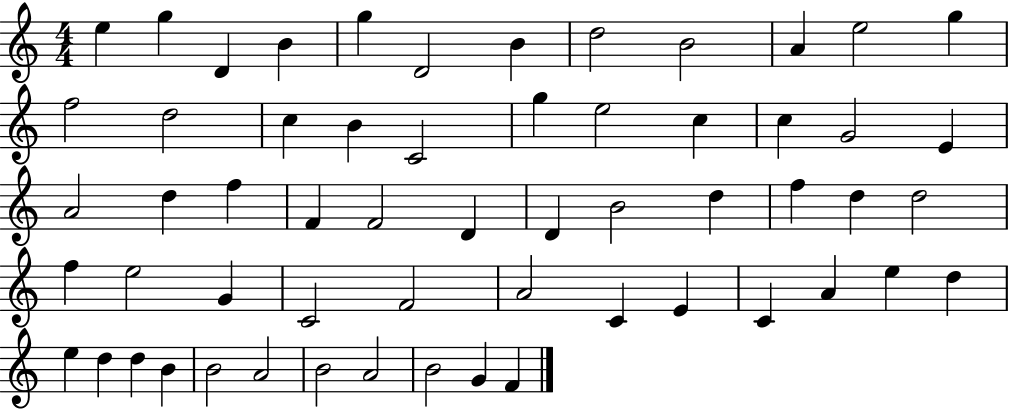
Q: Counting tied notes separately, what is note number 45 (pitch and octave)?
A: A4